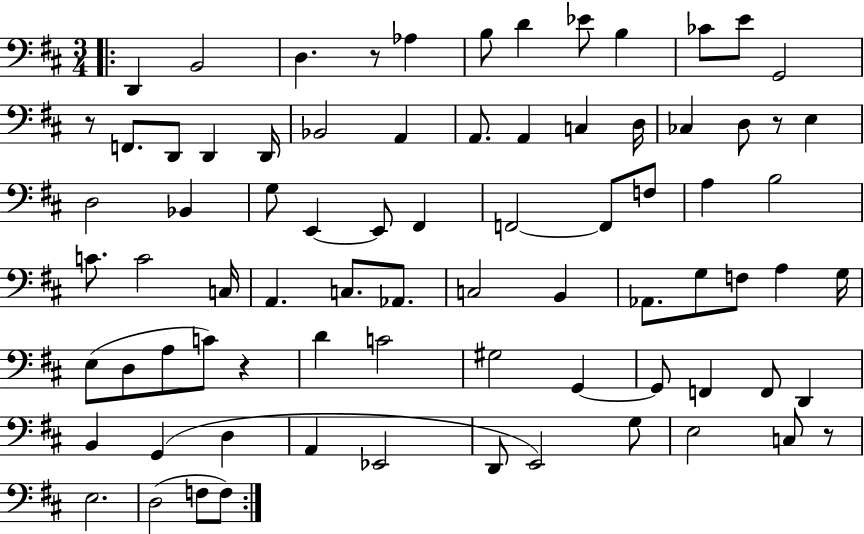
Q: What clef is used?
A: bass